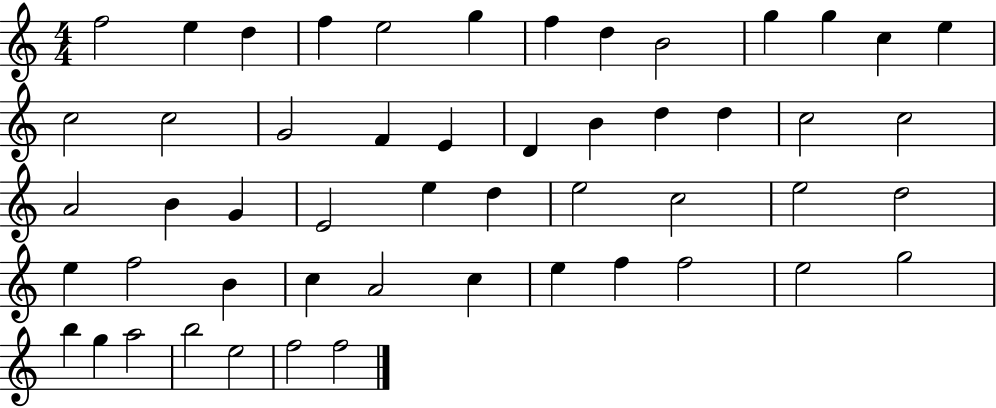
F5/h E5/q D5/q F5/q E5/h G5/q F5/q D5/q B4/h G5/q G5/q C5/q E5/q C5/h C5/h G4/h F4/q E4/q D4/q B4/q D5/q D5/q C5/h C5/h A4/h B4/q G4/q E4/h E5/q D5/q E5/h C5/h E5/h D5/h E5/q F5/h B4/q C5/q A4/h C5/q E5/q F5/q F5/h E5/h G5/h B5/q G5/q A5/h B5/h E5/h F5/h F5/h